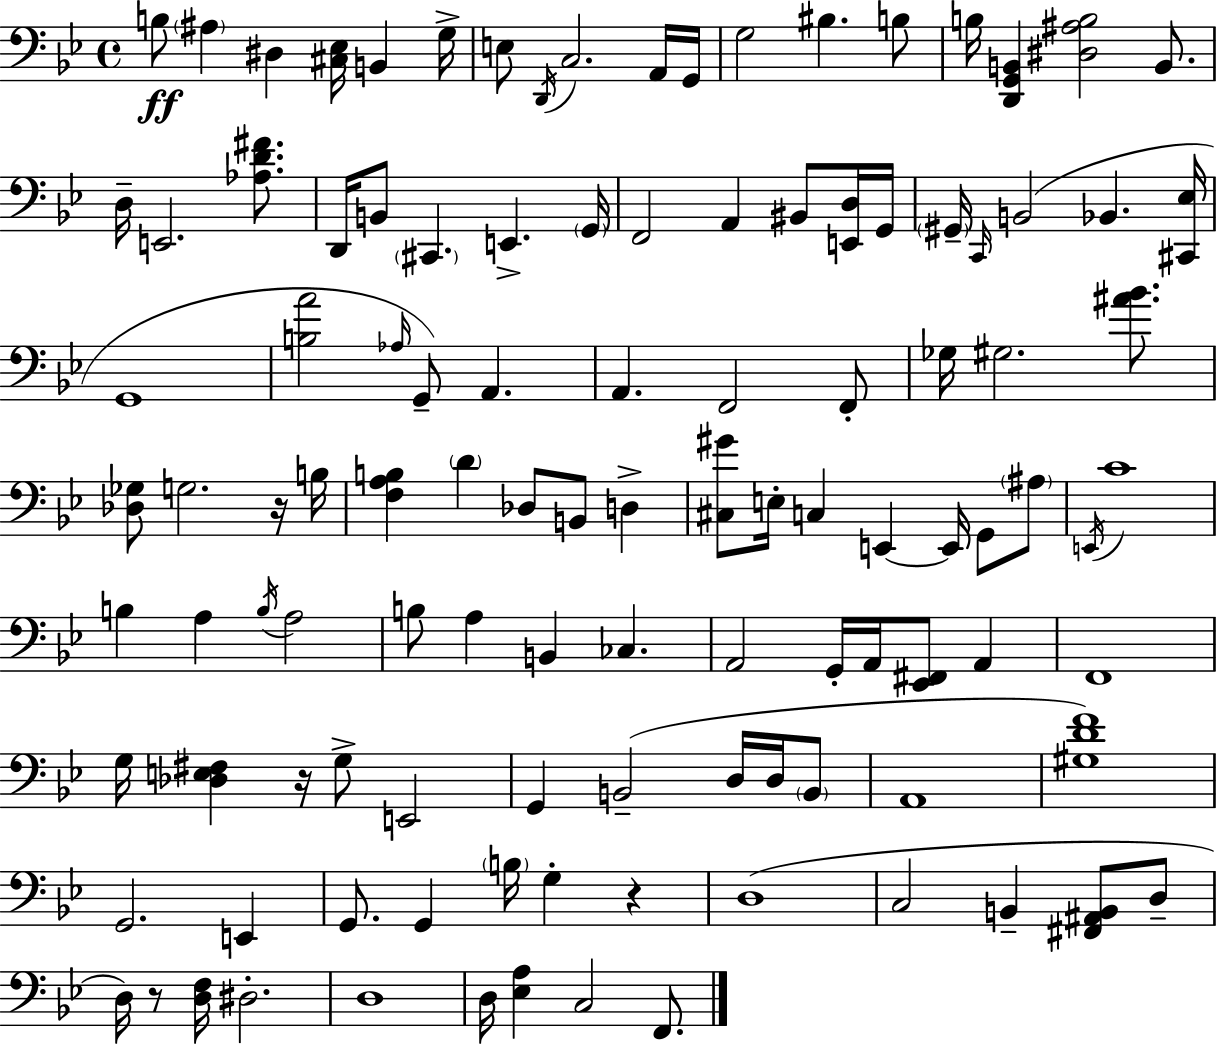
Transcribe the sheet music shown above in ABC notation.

X:1
T:
M:C
L:1/8
K:Bb clef=bass
!ff!=B, ^A,2 ^D,2 [^C,E,]/2 =B,,2 !accent!G,/2 | =E, {/D,,/2} C,6 A,,/2 G,,/2 | G,4 ^B,3 =B, | =B,/2 [D,,G,,=B,,]2 [^D,^A,=B,]4 =B,,3/2 |
!tenuto!D,/2 =E,,6 [_A,D^F]3/2 | D,,/2 =B,, ^C,,3 !accent!=E,,3 G,,/2 | F,,4 A,,2 ^B,, [=E,,D,]/2 G,,/2 | !tenuto!^G,,/2 {C,,/2} (=B,,4 _B,,3 [^C,,E,]/2 |
G,,8 | [=B,A]4 {_A,/2} !tenuto!G,,) =A,,3 | A,,3 F,,4 .F,, | _G,/2 ^G,6 [^AB]3/2 |
[_D,_G,] =G,6 z/2 =B,/2 | [F,A,=B,]2 D2 _D, =B,, !accent!=D,2 | [^C,^G] .=E,/2 =C,2 =E,,2- =E,,/2 =G,, ^A, | {/=E,,/2} C8 |
=B,2 A,2 {/=B,/2} A,4 | =B, A,2 =B,,2 _C,3 | A,,4 .G,,/2 A,,/2 [E,,^F,,] A,,2 | F,,8 |
G,/2 [_D,=E,^F,]2 z/2 !accent!G, =E,,4 | G,,2 (!tenuto!=B,,4 D,/2 D,/2 =B,, | A,,8 | [^G,DF]8) |
G,,6 =E,,2 | G,,3/2 G,,2 =B,/2 .G,2 z2 | (D,8 | C,4 !tenuto!=B,,2 [^F,,^A,,=B,,] !tenuto!D, |
D,/2) z [D,F,]/2 .^D,6 | D,8 | D,/2 [E,A,]2 C,4 F,,3/2 |]